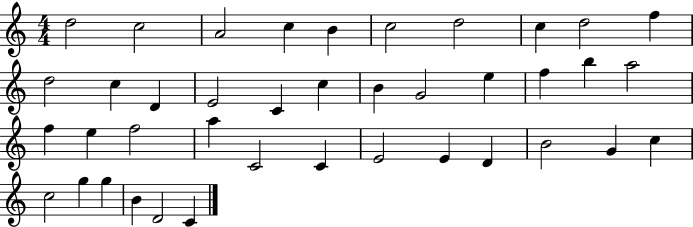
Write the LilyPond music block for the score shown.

{
  \clef treble
  \numericTimeSignature
  \time 4/4
  \key c \major
  d''2 c''2 | a'2 c''4 b'4 | c''2 d''2 | c''4 d''2 f''4 | \break d''2 c''4 d'4 | e'2 c'4 c''4 | b'4 g'2 e''4 | f''4 b''4 a''2 | \break f''4 e''4 f''2 | a''4 c'2 c'4 | e'2 e'4 d'4 | b'2 g'4 c''4 | \break c''2 g''4 g''4 | b'4 d'2 c'4 | \bar "|."
}